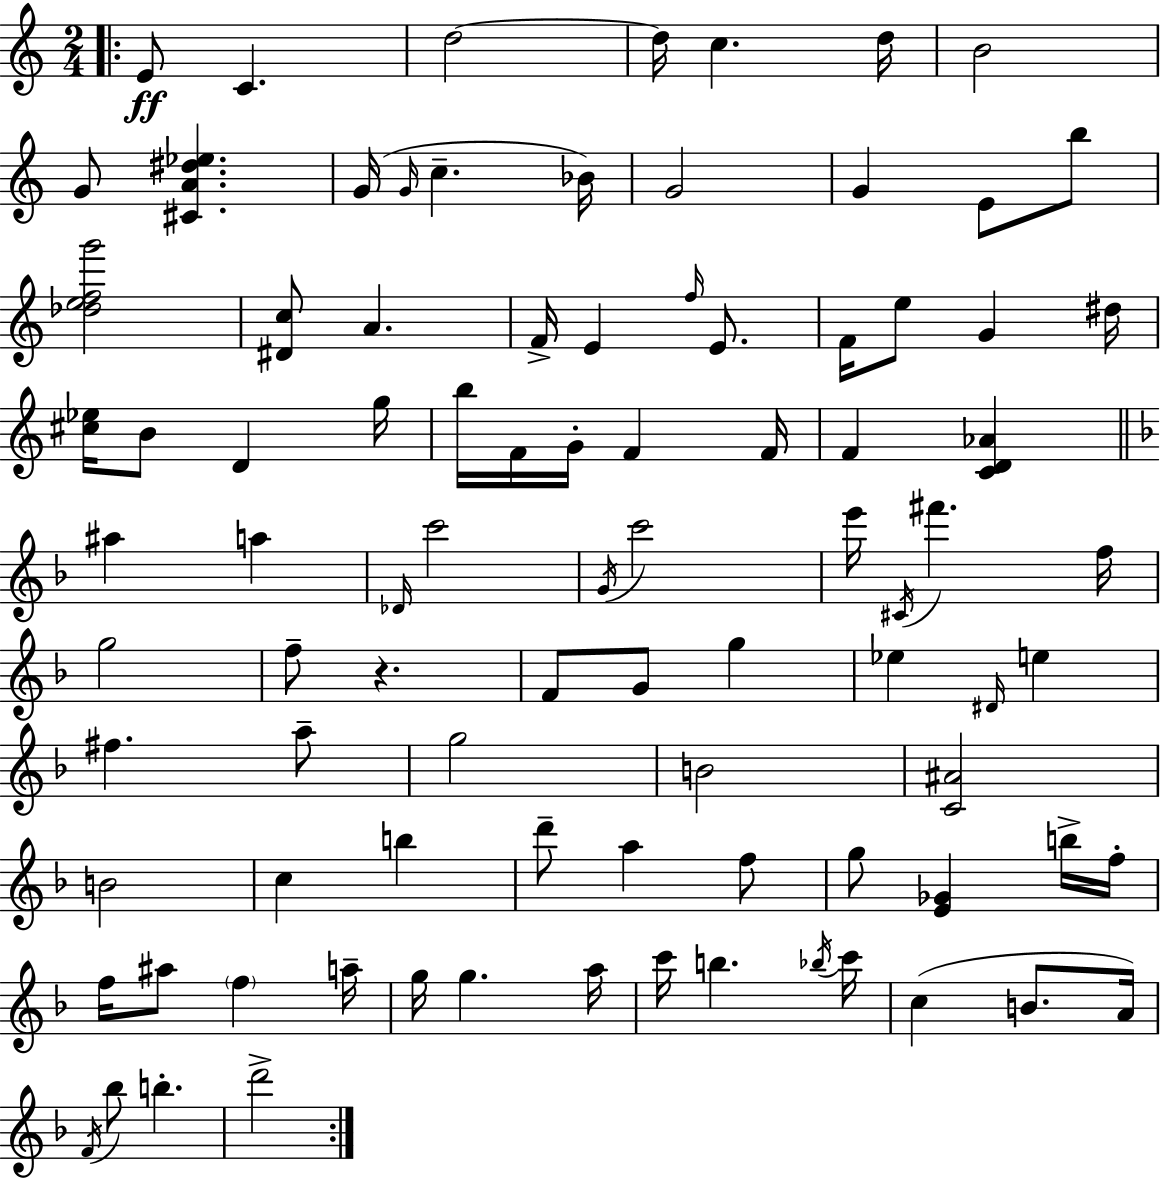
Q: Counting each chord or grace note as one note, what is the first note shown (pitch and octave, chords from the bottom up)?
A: E4